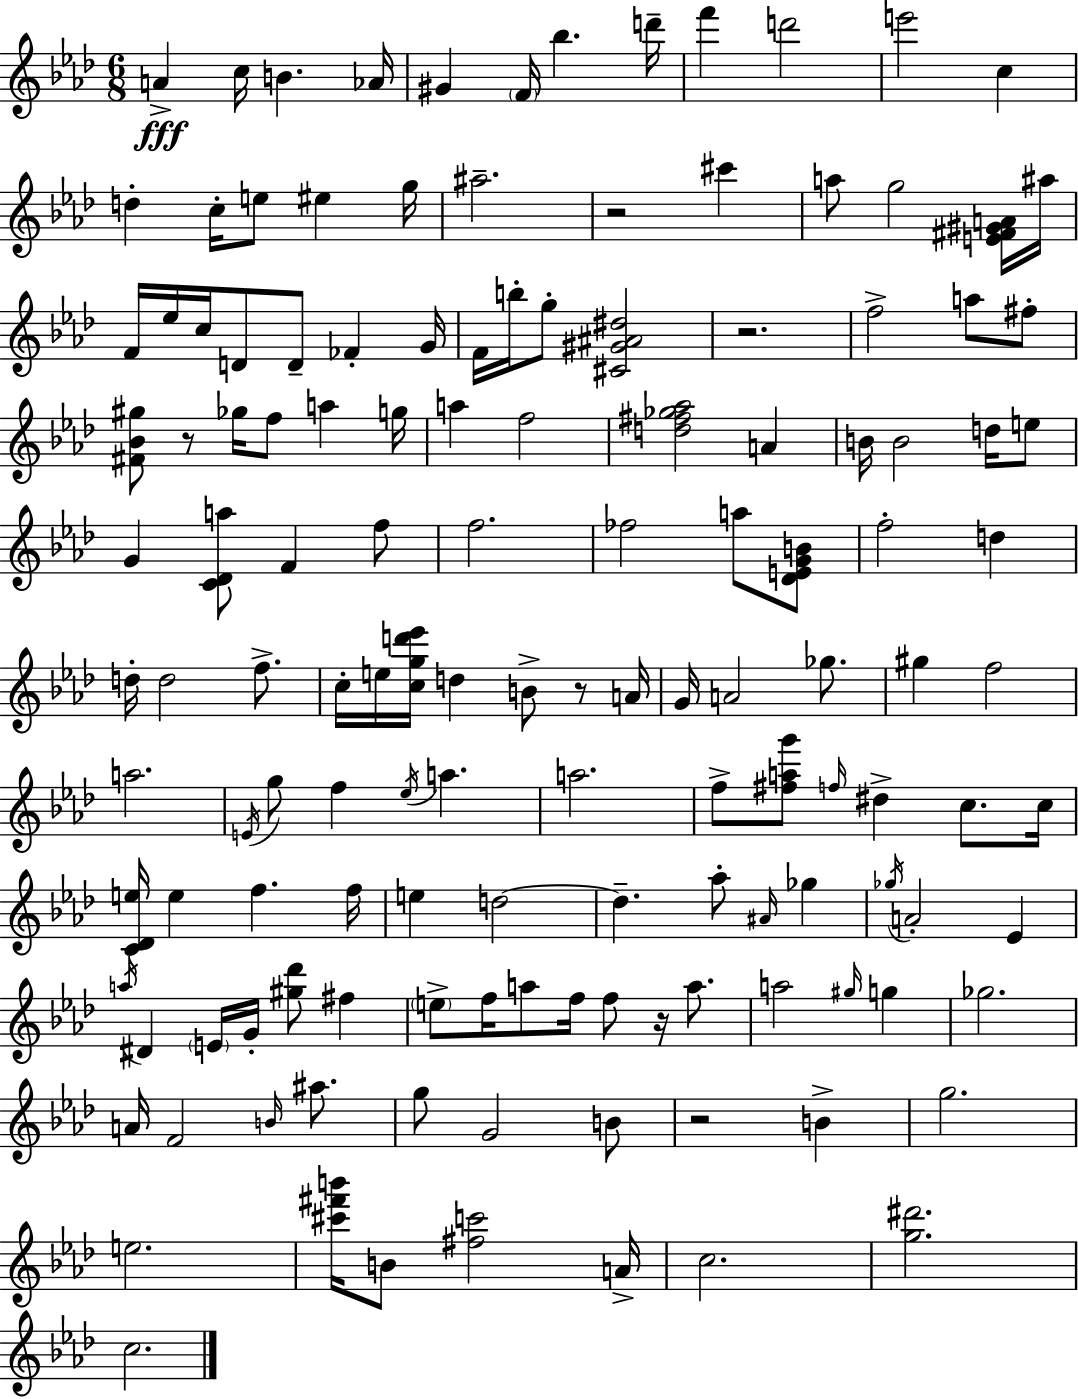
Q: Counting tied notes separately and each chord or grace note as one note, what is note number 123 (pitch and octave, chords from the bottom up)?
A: B4